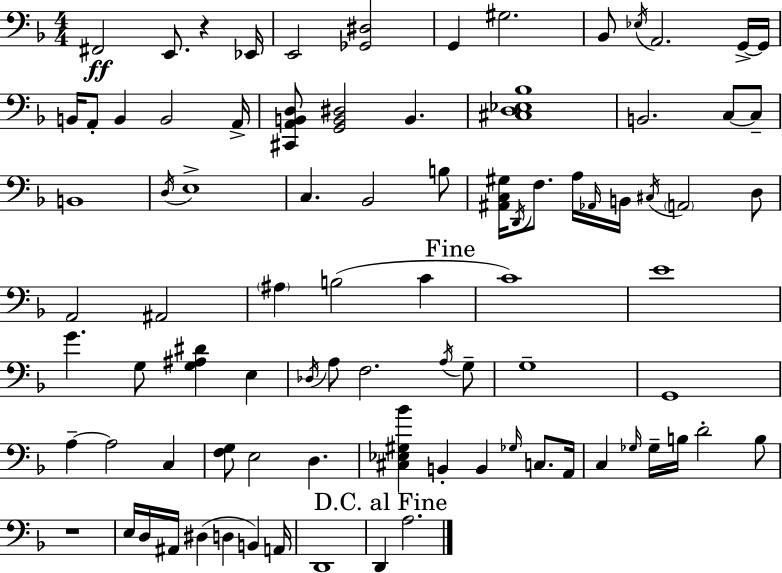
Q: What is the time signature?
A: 4/4